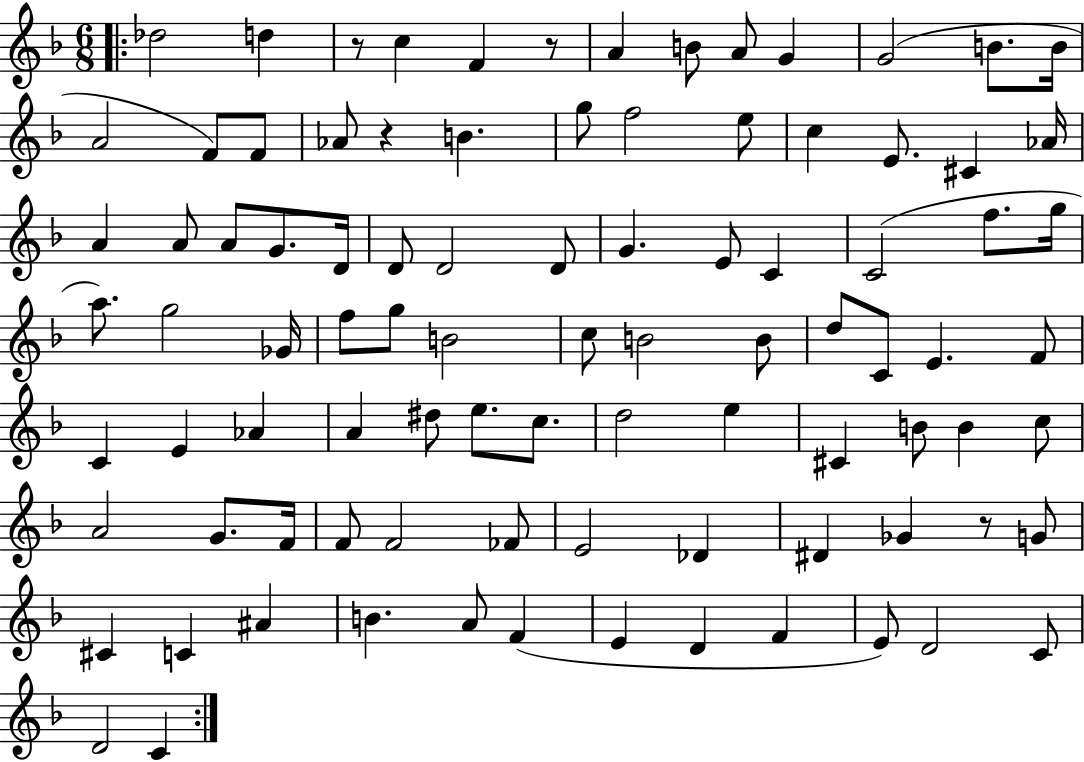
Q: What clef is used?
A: treble